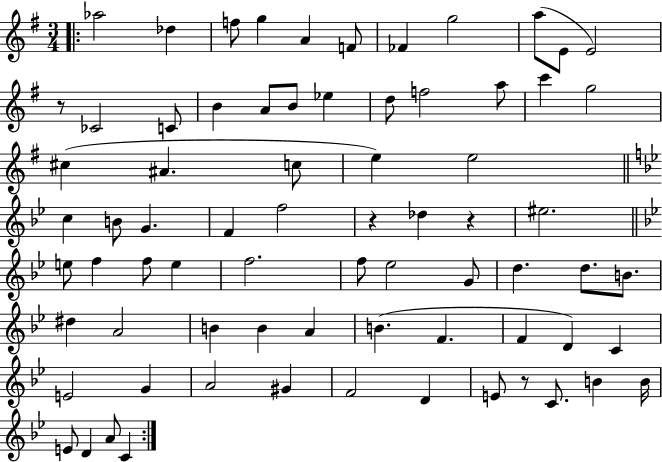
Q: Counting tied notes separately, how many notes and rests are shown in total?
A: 73